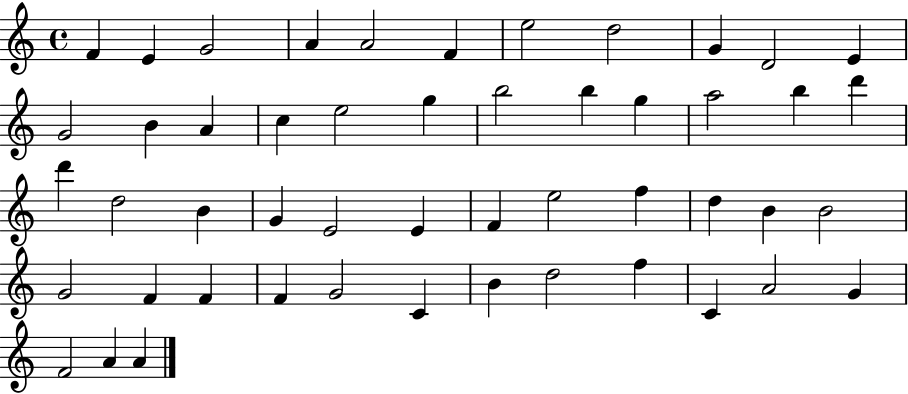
X:1
T:
M:C
L:1/8
K:C
F2 E2 G4 | A2 A4 F2 | e4 d4 | G2 D4 E2 |
G4 B2 A2 | c2 e4 g2 | b4 b2 g2 | a4 b2 d'2 |
d'2 d4 B2 | G2 E4 E2 | F2 e4 f2 | d2 B2 B4 |
G4 F2 F2 | F2 G4 C2 | B2 d4 f2 | C2 A4 G2 |
F4 A2 A2 |]